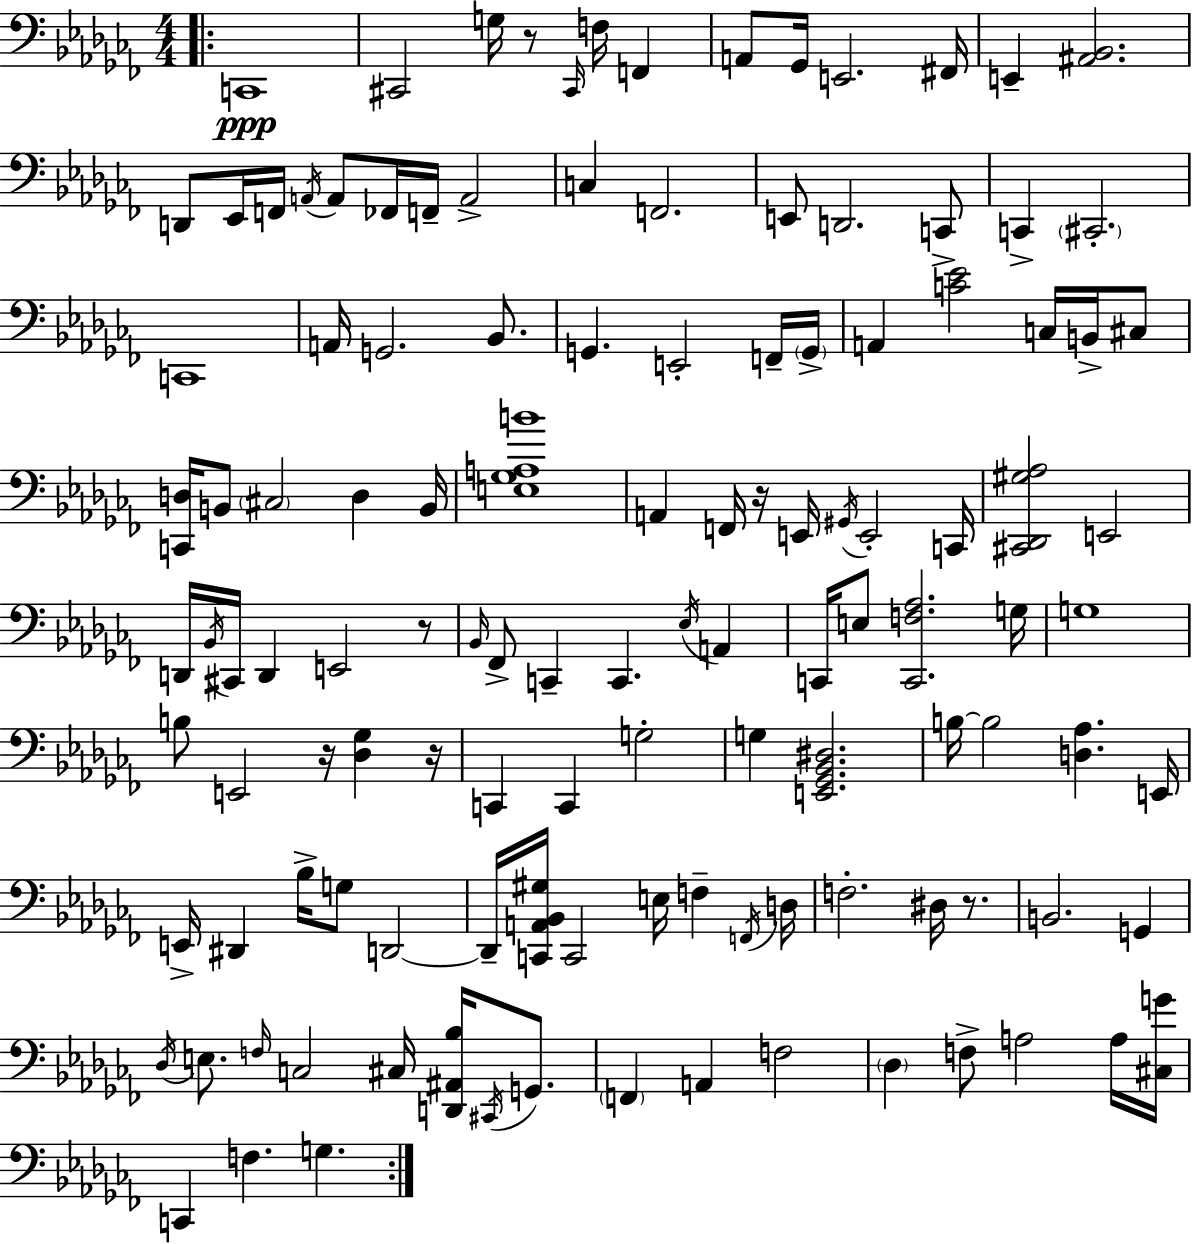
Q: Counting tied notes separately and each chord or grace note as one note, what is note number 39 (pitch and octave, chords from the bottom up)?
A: B2